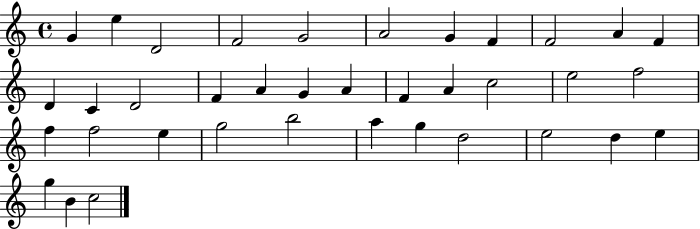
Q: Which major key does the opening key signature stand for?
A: C major